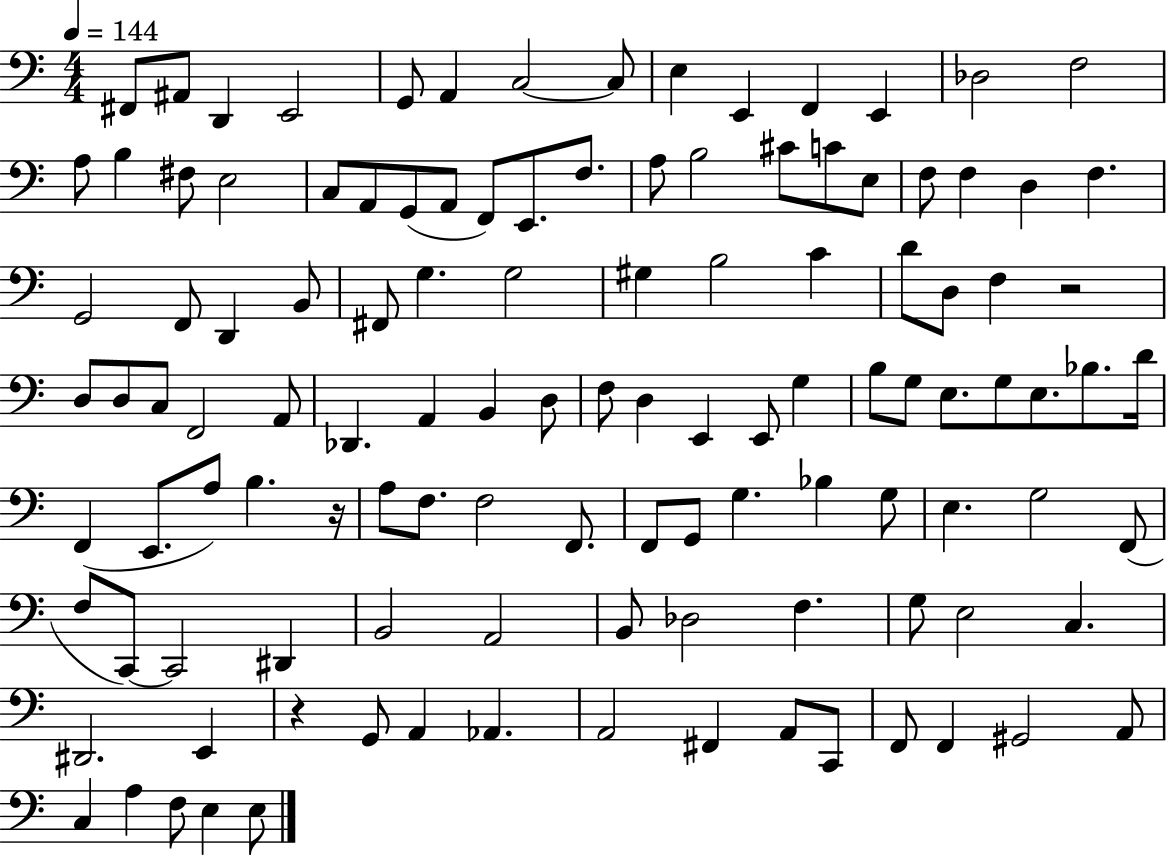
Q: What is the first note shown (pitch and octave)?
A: F#2